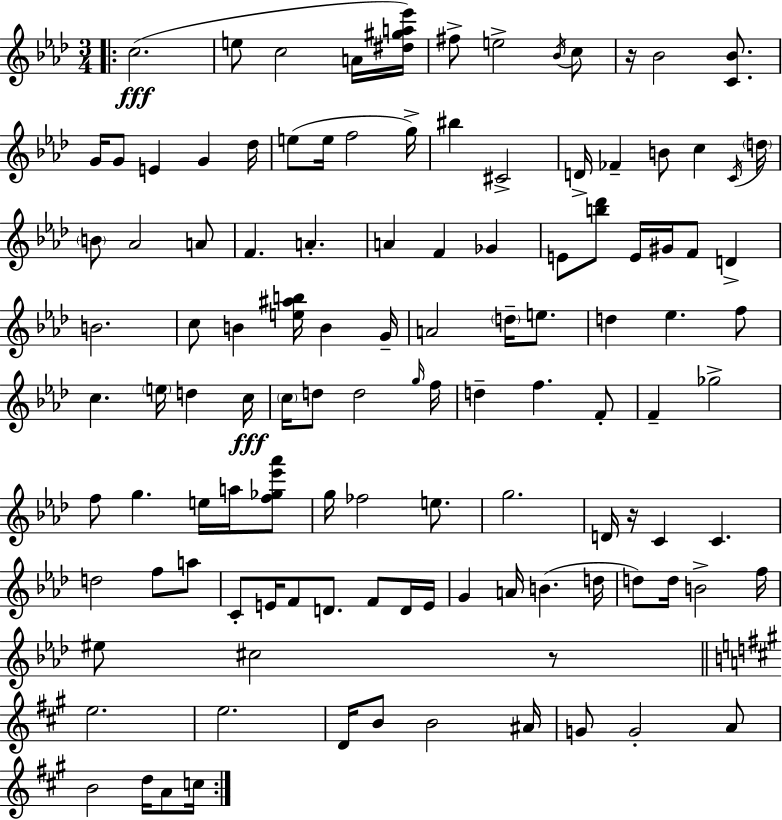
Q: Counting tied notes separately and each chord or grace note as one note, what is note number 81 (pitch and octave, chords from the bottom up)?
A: D5